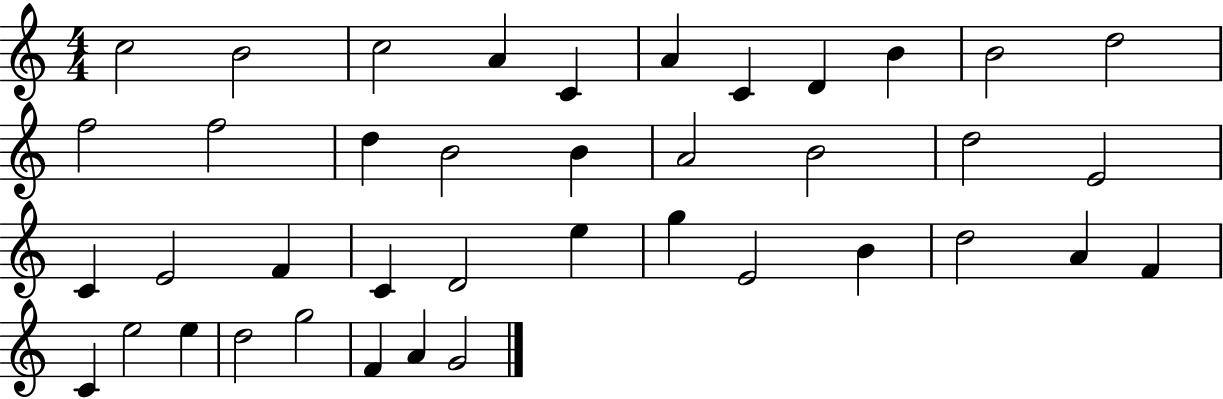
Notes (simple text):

C5/h B4/h C5/h A4/q C4/q A4/q C4/q D4/q B4/q B4/h D5/h F5/h F5/h D5/q B4/h B4/q A4/h B4/h D5/h E4/h C4/q E4/h F4/q C4/q D4/h E5/q G5/q E4/h B4/q D5/h A4/q F4/q C4/q E5/h E5/q D5/h G5/h F4/q A4/q G4/h